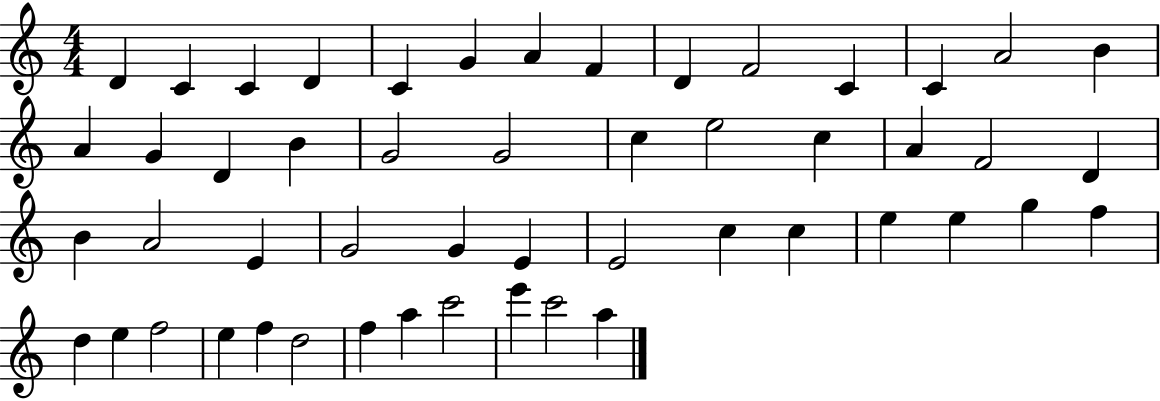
D4/q C4/q C4/q D4/q C4/q G4/q A4/q F4/q D4/q F4/h C4/q C4/q A4/h B4/q A4/q G4/q D4/q B4/q G4/h G4/h C5/q E5/h C5/q A4/q F4/h D4/q B4/q A4/h E4/q G4/h G4/q E4/q E4/h C5/q C5/q E5/q E5/q G5/q F5/q D5/q E5/q F5/h E5/q F5/q D5/h F5/q A5/q C6/h E6/q C6/h A5/q